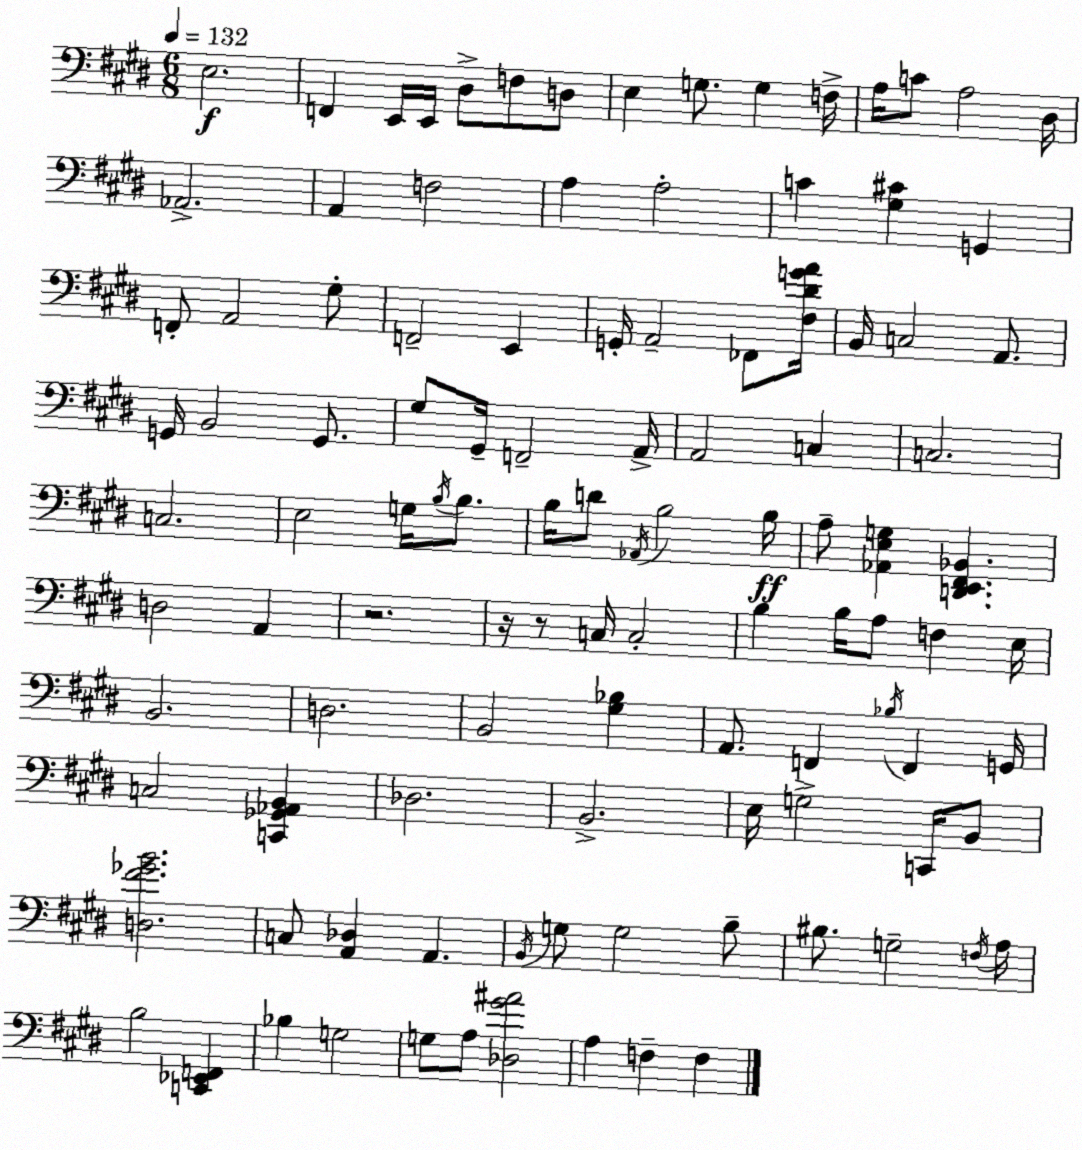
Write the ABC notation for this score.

X:1
T:
M:6/8
L:1/8
Q:1/4=132
K:E clef=bass
!f!E,6 | =F,,2 E,,/2 E,,/2 !accent!D, =F, =D, | E,2 =G,3/2 =G,2 !accent!=F,/2 | A,/2 =C A,4 D,/2 |
!accent!_A,,6 | A,,2 =F,4 | A,2 .A,4 | =C2 [G,^C]2 =G,,2 |
.=F,, A,,4 .G, | !tenuto!=F,,4 E,,2 | .=G,,/2 !tenuto!A,,4 _F,, [^F,D=GA]/2 | B,,/2 =C,4 A,,3/2 |
=G,,/2 B,,4 =G,,3/2 | G, !tenuto!G,,/2 !tenuto!=F,,4 !accent!A,,/2 | A,,4 =C,2 | =C,6 |
=C,6 | E,4 =G,/2 {/B,/2} B,3/2 | B,/2 =D {/_A,,/2} B,4 !ff!B,/2 | !tenuto!A, [_A,,E,=G,]2 [=D,,E,,F,,_B,,]3 |
=D,4 A,,2 | z6 | z/2 z =C,/2 .=C,4 | B,2 B,/2 A, =F,2 E,/2 |
B,,6 | =D,6 | B,,4 [G,_B,]2 | A,,3/2 =F,,2 {/_B,/2} =F,,2 =G,,/2 |
=C,4 [=C,,_G,,_A,,B,,]2 | _D,6 | !accent!B,,6 | E,/2 !accent!=G,4 =C,,/2 B,, |
[=D,F_GB]6 | =C, [A,,_D,]2 A,,3 | {/B,,/2} =G, =G,4 !tenuto!B, | ^B,3/2 !tenuto!=G,4 {/=F,/2} A,/2 |
B,4 [=C,,_E,,=F,,]2 | _B,2 =G,4 | =G, A, [_D,^G^A]4 | A,2 !tenuto!=F,2 =F,2 |]